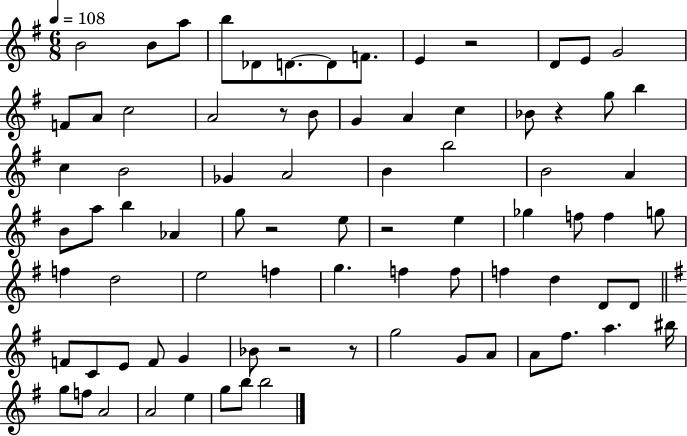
B4/h B4/e A5/e B5/e Db4/e D4/e. D4/e F4/e. E4/q R/h D4/e E4/e G4/h F4/e A4/e C5/h A4/h R/e B4/e G4/q A4/q C5/q Bb4/e R/q G5/e B5/q C5/q B4/h Gb4/q A4/h B4/q B5/h B4/h A4/q B4/e A5/e B5/q Ab4/q G5/e R/h E5/e R/h E5/q Gb5/q F5/e F5/q G5/e F5/q D5/h E5/h F5/q G5/q. F5/q F5/e F5/q D5/q D4/e D4/e F4/e C4/e E4/e F4/e G4/q Bb4/e R/h R/e G5/h G4/e A4/e A4/e F#5/e. A5/q. B#5/s G5/e F5/e A4/h A4/h E5/q G5/e B5/e B5/h